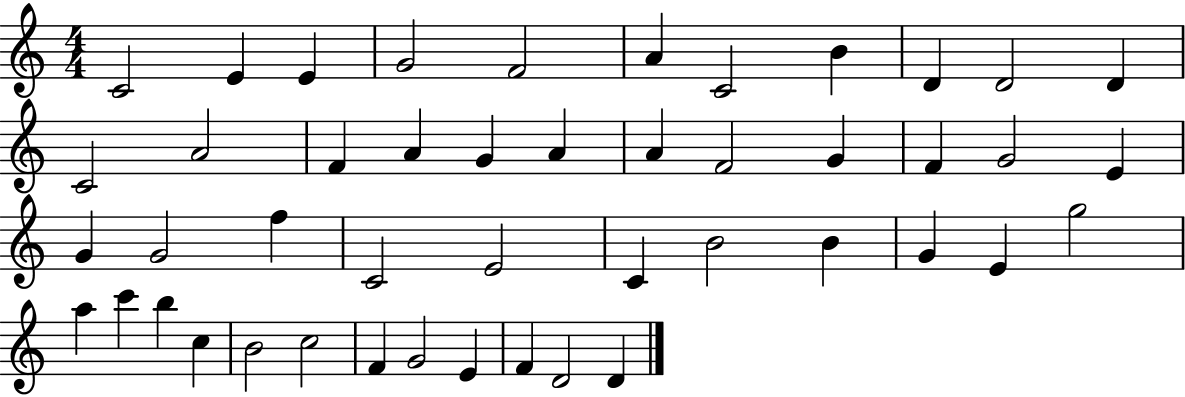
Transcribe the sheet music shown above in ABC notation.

X:1
T:
M:4/4
L:1/8
K:C
C4 E2 E2 | G4 F4 | A2 C4 B2 | D2 D4 D2 |
C4 A4 | F2 A2 G2 A2 | A2 F4 G2 | F2 G4 E2 |
G2 G4 f2 | C4 E4 | C2 B4 B2 | G2 E2 g4 |
a2 c'2 b2 c2 | B4 c4 | F2 G4 E2 | F2 D4 D2 |]